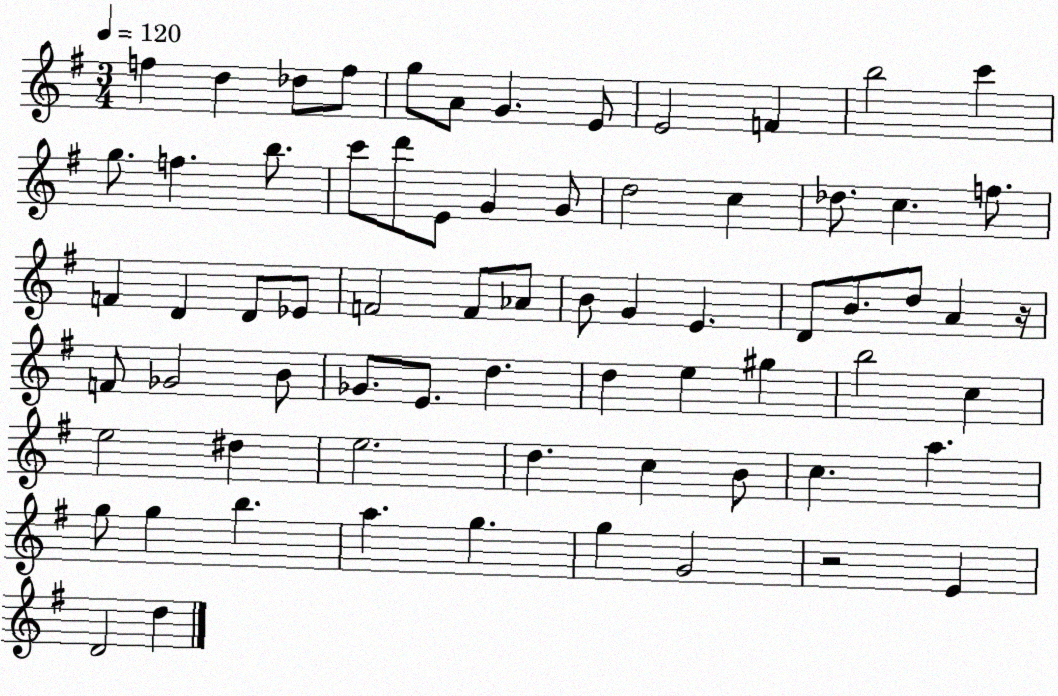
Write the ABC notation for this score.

X:1
T:
M:3/4
L:1/8
Q:1/4=120
K:G
=f2 d2 _d =f | g A G3 E | E4 =F2 | b4 c'2 |
g3/2 =f3 b3/2 | c' d' E G2 G | d4 c2 | _d3/2 c3 =f3/2 |
=F2 D2 D _E | =F4 =F _A | B G2 E3 | D B3/2 d A2 z/2 |
=F _G4 B | _G3/2 E3/2 d3 | d2 e2 ^g2 | b4 c2 |
e4 ^d2 | e6 | d3 c2 B | c3 a3 |
g g2 b3 | a3 g3 | g2 G4 | z4 E2 |
D4 d2 |]